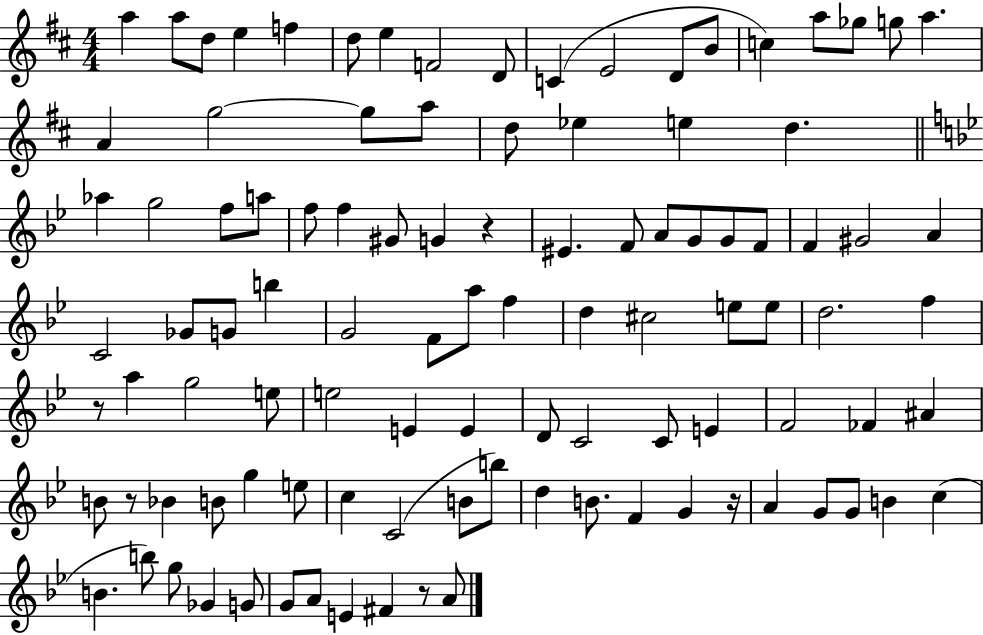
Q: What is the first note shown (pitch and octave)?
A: A5